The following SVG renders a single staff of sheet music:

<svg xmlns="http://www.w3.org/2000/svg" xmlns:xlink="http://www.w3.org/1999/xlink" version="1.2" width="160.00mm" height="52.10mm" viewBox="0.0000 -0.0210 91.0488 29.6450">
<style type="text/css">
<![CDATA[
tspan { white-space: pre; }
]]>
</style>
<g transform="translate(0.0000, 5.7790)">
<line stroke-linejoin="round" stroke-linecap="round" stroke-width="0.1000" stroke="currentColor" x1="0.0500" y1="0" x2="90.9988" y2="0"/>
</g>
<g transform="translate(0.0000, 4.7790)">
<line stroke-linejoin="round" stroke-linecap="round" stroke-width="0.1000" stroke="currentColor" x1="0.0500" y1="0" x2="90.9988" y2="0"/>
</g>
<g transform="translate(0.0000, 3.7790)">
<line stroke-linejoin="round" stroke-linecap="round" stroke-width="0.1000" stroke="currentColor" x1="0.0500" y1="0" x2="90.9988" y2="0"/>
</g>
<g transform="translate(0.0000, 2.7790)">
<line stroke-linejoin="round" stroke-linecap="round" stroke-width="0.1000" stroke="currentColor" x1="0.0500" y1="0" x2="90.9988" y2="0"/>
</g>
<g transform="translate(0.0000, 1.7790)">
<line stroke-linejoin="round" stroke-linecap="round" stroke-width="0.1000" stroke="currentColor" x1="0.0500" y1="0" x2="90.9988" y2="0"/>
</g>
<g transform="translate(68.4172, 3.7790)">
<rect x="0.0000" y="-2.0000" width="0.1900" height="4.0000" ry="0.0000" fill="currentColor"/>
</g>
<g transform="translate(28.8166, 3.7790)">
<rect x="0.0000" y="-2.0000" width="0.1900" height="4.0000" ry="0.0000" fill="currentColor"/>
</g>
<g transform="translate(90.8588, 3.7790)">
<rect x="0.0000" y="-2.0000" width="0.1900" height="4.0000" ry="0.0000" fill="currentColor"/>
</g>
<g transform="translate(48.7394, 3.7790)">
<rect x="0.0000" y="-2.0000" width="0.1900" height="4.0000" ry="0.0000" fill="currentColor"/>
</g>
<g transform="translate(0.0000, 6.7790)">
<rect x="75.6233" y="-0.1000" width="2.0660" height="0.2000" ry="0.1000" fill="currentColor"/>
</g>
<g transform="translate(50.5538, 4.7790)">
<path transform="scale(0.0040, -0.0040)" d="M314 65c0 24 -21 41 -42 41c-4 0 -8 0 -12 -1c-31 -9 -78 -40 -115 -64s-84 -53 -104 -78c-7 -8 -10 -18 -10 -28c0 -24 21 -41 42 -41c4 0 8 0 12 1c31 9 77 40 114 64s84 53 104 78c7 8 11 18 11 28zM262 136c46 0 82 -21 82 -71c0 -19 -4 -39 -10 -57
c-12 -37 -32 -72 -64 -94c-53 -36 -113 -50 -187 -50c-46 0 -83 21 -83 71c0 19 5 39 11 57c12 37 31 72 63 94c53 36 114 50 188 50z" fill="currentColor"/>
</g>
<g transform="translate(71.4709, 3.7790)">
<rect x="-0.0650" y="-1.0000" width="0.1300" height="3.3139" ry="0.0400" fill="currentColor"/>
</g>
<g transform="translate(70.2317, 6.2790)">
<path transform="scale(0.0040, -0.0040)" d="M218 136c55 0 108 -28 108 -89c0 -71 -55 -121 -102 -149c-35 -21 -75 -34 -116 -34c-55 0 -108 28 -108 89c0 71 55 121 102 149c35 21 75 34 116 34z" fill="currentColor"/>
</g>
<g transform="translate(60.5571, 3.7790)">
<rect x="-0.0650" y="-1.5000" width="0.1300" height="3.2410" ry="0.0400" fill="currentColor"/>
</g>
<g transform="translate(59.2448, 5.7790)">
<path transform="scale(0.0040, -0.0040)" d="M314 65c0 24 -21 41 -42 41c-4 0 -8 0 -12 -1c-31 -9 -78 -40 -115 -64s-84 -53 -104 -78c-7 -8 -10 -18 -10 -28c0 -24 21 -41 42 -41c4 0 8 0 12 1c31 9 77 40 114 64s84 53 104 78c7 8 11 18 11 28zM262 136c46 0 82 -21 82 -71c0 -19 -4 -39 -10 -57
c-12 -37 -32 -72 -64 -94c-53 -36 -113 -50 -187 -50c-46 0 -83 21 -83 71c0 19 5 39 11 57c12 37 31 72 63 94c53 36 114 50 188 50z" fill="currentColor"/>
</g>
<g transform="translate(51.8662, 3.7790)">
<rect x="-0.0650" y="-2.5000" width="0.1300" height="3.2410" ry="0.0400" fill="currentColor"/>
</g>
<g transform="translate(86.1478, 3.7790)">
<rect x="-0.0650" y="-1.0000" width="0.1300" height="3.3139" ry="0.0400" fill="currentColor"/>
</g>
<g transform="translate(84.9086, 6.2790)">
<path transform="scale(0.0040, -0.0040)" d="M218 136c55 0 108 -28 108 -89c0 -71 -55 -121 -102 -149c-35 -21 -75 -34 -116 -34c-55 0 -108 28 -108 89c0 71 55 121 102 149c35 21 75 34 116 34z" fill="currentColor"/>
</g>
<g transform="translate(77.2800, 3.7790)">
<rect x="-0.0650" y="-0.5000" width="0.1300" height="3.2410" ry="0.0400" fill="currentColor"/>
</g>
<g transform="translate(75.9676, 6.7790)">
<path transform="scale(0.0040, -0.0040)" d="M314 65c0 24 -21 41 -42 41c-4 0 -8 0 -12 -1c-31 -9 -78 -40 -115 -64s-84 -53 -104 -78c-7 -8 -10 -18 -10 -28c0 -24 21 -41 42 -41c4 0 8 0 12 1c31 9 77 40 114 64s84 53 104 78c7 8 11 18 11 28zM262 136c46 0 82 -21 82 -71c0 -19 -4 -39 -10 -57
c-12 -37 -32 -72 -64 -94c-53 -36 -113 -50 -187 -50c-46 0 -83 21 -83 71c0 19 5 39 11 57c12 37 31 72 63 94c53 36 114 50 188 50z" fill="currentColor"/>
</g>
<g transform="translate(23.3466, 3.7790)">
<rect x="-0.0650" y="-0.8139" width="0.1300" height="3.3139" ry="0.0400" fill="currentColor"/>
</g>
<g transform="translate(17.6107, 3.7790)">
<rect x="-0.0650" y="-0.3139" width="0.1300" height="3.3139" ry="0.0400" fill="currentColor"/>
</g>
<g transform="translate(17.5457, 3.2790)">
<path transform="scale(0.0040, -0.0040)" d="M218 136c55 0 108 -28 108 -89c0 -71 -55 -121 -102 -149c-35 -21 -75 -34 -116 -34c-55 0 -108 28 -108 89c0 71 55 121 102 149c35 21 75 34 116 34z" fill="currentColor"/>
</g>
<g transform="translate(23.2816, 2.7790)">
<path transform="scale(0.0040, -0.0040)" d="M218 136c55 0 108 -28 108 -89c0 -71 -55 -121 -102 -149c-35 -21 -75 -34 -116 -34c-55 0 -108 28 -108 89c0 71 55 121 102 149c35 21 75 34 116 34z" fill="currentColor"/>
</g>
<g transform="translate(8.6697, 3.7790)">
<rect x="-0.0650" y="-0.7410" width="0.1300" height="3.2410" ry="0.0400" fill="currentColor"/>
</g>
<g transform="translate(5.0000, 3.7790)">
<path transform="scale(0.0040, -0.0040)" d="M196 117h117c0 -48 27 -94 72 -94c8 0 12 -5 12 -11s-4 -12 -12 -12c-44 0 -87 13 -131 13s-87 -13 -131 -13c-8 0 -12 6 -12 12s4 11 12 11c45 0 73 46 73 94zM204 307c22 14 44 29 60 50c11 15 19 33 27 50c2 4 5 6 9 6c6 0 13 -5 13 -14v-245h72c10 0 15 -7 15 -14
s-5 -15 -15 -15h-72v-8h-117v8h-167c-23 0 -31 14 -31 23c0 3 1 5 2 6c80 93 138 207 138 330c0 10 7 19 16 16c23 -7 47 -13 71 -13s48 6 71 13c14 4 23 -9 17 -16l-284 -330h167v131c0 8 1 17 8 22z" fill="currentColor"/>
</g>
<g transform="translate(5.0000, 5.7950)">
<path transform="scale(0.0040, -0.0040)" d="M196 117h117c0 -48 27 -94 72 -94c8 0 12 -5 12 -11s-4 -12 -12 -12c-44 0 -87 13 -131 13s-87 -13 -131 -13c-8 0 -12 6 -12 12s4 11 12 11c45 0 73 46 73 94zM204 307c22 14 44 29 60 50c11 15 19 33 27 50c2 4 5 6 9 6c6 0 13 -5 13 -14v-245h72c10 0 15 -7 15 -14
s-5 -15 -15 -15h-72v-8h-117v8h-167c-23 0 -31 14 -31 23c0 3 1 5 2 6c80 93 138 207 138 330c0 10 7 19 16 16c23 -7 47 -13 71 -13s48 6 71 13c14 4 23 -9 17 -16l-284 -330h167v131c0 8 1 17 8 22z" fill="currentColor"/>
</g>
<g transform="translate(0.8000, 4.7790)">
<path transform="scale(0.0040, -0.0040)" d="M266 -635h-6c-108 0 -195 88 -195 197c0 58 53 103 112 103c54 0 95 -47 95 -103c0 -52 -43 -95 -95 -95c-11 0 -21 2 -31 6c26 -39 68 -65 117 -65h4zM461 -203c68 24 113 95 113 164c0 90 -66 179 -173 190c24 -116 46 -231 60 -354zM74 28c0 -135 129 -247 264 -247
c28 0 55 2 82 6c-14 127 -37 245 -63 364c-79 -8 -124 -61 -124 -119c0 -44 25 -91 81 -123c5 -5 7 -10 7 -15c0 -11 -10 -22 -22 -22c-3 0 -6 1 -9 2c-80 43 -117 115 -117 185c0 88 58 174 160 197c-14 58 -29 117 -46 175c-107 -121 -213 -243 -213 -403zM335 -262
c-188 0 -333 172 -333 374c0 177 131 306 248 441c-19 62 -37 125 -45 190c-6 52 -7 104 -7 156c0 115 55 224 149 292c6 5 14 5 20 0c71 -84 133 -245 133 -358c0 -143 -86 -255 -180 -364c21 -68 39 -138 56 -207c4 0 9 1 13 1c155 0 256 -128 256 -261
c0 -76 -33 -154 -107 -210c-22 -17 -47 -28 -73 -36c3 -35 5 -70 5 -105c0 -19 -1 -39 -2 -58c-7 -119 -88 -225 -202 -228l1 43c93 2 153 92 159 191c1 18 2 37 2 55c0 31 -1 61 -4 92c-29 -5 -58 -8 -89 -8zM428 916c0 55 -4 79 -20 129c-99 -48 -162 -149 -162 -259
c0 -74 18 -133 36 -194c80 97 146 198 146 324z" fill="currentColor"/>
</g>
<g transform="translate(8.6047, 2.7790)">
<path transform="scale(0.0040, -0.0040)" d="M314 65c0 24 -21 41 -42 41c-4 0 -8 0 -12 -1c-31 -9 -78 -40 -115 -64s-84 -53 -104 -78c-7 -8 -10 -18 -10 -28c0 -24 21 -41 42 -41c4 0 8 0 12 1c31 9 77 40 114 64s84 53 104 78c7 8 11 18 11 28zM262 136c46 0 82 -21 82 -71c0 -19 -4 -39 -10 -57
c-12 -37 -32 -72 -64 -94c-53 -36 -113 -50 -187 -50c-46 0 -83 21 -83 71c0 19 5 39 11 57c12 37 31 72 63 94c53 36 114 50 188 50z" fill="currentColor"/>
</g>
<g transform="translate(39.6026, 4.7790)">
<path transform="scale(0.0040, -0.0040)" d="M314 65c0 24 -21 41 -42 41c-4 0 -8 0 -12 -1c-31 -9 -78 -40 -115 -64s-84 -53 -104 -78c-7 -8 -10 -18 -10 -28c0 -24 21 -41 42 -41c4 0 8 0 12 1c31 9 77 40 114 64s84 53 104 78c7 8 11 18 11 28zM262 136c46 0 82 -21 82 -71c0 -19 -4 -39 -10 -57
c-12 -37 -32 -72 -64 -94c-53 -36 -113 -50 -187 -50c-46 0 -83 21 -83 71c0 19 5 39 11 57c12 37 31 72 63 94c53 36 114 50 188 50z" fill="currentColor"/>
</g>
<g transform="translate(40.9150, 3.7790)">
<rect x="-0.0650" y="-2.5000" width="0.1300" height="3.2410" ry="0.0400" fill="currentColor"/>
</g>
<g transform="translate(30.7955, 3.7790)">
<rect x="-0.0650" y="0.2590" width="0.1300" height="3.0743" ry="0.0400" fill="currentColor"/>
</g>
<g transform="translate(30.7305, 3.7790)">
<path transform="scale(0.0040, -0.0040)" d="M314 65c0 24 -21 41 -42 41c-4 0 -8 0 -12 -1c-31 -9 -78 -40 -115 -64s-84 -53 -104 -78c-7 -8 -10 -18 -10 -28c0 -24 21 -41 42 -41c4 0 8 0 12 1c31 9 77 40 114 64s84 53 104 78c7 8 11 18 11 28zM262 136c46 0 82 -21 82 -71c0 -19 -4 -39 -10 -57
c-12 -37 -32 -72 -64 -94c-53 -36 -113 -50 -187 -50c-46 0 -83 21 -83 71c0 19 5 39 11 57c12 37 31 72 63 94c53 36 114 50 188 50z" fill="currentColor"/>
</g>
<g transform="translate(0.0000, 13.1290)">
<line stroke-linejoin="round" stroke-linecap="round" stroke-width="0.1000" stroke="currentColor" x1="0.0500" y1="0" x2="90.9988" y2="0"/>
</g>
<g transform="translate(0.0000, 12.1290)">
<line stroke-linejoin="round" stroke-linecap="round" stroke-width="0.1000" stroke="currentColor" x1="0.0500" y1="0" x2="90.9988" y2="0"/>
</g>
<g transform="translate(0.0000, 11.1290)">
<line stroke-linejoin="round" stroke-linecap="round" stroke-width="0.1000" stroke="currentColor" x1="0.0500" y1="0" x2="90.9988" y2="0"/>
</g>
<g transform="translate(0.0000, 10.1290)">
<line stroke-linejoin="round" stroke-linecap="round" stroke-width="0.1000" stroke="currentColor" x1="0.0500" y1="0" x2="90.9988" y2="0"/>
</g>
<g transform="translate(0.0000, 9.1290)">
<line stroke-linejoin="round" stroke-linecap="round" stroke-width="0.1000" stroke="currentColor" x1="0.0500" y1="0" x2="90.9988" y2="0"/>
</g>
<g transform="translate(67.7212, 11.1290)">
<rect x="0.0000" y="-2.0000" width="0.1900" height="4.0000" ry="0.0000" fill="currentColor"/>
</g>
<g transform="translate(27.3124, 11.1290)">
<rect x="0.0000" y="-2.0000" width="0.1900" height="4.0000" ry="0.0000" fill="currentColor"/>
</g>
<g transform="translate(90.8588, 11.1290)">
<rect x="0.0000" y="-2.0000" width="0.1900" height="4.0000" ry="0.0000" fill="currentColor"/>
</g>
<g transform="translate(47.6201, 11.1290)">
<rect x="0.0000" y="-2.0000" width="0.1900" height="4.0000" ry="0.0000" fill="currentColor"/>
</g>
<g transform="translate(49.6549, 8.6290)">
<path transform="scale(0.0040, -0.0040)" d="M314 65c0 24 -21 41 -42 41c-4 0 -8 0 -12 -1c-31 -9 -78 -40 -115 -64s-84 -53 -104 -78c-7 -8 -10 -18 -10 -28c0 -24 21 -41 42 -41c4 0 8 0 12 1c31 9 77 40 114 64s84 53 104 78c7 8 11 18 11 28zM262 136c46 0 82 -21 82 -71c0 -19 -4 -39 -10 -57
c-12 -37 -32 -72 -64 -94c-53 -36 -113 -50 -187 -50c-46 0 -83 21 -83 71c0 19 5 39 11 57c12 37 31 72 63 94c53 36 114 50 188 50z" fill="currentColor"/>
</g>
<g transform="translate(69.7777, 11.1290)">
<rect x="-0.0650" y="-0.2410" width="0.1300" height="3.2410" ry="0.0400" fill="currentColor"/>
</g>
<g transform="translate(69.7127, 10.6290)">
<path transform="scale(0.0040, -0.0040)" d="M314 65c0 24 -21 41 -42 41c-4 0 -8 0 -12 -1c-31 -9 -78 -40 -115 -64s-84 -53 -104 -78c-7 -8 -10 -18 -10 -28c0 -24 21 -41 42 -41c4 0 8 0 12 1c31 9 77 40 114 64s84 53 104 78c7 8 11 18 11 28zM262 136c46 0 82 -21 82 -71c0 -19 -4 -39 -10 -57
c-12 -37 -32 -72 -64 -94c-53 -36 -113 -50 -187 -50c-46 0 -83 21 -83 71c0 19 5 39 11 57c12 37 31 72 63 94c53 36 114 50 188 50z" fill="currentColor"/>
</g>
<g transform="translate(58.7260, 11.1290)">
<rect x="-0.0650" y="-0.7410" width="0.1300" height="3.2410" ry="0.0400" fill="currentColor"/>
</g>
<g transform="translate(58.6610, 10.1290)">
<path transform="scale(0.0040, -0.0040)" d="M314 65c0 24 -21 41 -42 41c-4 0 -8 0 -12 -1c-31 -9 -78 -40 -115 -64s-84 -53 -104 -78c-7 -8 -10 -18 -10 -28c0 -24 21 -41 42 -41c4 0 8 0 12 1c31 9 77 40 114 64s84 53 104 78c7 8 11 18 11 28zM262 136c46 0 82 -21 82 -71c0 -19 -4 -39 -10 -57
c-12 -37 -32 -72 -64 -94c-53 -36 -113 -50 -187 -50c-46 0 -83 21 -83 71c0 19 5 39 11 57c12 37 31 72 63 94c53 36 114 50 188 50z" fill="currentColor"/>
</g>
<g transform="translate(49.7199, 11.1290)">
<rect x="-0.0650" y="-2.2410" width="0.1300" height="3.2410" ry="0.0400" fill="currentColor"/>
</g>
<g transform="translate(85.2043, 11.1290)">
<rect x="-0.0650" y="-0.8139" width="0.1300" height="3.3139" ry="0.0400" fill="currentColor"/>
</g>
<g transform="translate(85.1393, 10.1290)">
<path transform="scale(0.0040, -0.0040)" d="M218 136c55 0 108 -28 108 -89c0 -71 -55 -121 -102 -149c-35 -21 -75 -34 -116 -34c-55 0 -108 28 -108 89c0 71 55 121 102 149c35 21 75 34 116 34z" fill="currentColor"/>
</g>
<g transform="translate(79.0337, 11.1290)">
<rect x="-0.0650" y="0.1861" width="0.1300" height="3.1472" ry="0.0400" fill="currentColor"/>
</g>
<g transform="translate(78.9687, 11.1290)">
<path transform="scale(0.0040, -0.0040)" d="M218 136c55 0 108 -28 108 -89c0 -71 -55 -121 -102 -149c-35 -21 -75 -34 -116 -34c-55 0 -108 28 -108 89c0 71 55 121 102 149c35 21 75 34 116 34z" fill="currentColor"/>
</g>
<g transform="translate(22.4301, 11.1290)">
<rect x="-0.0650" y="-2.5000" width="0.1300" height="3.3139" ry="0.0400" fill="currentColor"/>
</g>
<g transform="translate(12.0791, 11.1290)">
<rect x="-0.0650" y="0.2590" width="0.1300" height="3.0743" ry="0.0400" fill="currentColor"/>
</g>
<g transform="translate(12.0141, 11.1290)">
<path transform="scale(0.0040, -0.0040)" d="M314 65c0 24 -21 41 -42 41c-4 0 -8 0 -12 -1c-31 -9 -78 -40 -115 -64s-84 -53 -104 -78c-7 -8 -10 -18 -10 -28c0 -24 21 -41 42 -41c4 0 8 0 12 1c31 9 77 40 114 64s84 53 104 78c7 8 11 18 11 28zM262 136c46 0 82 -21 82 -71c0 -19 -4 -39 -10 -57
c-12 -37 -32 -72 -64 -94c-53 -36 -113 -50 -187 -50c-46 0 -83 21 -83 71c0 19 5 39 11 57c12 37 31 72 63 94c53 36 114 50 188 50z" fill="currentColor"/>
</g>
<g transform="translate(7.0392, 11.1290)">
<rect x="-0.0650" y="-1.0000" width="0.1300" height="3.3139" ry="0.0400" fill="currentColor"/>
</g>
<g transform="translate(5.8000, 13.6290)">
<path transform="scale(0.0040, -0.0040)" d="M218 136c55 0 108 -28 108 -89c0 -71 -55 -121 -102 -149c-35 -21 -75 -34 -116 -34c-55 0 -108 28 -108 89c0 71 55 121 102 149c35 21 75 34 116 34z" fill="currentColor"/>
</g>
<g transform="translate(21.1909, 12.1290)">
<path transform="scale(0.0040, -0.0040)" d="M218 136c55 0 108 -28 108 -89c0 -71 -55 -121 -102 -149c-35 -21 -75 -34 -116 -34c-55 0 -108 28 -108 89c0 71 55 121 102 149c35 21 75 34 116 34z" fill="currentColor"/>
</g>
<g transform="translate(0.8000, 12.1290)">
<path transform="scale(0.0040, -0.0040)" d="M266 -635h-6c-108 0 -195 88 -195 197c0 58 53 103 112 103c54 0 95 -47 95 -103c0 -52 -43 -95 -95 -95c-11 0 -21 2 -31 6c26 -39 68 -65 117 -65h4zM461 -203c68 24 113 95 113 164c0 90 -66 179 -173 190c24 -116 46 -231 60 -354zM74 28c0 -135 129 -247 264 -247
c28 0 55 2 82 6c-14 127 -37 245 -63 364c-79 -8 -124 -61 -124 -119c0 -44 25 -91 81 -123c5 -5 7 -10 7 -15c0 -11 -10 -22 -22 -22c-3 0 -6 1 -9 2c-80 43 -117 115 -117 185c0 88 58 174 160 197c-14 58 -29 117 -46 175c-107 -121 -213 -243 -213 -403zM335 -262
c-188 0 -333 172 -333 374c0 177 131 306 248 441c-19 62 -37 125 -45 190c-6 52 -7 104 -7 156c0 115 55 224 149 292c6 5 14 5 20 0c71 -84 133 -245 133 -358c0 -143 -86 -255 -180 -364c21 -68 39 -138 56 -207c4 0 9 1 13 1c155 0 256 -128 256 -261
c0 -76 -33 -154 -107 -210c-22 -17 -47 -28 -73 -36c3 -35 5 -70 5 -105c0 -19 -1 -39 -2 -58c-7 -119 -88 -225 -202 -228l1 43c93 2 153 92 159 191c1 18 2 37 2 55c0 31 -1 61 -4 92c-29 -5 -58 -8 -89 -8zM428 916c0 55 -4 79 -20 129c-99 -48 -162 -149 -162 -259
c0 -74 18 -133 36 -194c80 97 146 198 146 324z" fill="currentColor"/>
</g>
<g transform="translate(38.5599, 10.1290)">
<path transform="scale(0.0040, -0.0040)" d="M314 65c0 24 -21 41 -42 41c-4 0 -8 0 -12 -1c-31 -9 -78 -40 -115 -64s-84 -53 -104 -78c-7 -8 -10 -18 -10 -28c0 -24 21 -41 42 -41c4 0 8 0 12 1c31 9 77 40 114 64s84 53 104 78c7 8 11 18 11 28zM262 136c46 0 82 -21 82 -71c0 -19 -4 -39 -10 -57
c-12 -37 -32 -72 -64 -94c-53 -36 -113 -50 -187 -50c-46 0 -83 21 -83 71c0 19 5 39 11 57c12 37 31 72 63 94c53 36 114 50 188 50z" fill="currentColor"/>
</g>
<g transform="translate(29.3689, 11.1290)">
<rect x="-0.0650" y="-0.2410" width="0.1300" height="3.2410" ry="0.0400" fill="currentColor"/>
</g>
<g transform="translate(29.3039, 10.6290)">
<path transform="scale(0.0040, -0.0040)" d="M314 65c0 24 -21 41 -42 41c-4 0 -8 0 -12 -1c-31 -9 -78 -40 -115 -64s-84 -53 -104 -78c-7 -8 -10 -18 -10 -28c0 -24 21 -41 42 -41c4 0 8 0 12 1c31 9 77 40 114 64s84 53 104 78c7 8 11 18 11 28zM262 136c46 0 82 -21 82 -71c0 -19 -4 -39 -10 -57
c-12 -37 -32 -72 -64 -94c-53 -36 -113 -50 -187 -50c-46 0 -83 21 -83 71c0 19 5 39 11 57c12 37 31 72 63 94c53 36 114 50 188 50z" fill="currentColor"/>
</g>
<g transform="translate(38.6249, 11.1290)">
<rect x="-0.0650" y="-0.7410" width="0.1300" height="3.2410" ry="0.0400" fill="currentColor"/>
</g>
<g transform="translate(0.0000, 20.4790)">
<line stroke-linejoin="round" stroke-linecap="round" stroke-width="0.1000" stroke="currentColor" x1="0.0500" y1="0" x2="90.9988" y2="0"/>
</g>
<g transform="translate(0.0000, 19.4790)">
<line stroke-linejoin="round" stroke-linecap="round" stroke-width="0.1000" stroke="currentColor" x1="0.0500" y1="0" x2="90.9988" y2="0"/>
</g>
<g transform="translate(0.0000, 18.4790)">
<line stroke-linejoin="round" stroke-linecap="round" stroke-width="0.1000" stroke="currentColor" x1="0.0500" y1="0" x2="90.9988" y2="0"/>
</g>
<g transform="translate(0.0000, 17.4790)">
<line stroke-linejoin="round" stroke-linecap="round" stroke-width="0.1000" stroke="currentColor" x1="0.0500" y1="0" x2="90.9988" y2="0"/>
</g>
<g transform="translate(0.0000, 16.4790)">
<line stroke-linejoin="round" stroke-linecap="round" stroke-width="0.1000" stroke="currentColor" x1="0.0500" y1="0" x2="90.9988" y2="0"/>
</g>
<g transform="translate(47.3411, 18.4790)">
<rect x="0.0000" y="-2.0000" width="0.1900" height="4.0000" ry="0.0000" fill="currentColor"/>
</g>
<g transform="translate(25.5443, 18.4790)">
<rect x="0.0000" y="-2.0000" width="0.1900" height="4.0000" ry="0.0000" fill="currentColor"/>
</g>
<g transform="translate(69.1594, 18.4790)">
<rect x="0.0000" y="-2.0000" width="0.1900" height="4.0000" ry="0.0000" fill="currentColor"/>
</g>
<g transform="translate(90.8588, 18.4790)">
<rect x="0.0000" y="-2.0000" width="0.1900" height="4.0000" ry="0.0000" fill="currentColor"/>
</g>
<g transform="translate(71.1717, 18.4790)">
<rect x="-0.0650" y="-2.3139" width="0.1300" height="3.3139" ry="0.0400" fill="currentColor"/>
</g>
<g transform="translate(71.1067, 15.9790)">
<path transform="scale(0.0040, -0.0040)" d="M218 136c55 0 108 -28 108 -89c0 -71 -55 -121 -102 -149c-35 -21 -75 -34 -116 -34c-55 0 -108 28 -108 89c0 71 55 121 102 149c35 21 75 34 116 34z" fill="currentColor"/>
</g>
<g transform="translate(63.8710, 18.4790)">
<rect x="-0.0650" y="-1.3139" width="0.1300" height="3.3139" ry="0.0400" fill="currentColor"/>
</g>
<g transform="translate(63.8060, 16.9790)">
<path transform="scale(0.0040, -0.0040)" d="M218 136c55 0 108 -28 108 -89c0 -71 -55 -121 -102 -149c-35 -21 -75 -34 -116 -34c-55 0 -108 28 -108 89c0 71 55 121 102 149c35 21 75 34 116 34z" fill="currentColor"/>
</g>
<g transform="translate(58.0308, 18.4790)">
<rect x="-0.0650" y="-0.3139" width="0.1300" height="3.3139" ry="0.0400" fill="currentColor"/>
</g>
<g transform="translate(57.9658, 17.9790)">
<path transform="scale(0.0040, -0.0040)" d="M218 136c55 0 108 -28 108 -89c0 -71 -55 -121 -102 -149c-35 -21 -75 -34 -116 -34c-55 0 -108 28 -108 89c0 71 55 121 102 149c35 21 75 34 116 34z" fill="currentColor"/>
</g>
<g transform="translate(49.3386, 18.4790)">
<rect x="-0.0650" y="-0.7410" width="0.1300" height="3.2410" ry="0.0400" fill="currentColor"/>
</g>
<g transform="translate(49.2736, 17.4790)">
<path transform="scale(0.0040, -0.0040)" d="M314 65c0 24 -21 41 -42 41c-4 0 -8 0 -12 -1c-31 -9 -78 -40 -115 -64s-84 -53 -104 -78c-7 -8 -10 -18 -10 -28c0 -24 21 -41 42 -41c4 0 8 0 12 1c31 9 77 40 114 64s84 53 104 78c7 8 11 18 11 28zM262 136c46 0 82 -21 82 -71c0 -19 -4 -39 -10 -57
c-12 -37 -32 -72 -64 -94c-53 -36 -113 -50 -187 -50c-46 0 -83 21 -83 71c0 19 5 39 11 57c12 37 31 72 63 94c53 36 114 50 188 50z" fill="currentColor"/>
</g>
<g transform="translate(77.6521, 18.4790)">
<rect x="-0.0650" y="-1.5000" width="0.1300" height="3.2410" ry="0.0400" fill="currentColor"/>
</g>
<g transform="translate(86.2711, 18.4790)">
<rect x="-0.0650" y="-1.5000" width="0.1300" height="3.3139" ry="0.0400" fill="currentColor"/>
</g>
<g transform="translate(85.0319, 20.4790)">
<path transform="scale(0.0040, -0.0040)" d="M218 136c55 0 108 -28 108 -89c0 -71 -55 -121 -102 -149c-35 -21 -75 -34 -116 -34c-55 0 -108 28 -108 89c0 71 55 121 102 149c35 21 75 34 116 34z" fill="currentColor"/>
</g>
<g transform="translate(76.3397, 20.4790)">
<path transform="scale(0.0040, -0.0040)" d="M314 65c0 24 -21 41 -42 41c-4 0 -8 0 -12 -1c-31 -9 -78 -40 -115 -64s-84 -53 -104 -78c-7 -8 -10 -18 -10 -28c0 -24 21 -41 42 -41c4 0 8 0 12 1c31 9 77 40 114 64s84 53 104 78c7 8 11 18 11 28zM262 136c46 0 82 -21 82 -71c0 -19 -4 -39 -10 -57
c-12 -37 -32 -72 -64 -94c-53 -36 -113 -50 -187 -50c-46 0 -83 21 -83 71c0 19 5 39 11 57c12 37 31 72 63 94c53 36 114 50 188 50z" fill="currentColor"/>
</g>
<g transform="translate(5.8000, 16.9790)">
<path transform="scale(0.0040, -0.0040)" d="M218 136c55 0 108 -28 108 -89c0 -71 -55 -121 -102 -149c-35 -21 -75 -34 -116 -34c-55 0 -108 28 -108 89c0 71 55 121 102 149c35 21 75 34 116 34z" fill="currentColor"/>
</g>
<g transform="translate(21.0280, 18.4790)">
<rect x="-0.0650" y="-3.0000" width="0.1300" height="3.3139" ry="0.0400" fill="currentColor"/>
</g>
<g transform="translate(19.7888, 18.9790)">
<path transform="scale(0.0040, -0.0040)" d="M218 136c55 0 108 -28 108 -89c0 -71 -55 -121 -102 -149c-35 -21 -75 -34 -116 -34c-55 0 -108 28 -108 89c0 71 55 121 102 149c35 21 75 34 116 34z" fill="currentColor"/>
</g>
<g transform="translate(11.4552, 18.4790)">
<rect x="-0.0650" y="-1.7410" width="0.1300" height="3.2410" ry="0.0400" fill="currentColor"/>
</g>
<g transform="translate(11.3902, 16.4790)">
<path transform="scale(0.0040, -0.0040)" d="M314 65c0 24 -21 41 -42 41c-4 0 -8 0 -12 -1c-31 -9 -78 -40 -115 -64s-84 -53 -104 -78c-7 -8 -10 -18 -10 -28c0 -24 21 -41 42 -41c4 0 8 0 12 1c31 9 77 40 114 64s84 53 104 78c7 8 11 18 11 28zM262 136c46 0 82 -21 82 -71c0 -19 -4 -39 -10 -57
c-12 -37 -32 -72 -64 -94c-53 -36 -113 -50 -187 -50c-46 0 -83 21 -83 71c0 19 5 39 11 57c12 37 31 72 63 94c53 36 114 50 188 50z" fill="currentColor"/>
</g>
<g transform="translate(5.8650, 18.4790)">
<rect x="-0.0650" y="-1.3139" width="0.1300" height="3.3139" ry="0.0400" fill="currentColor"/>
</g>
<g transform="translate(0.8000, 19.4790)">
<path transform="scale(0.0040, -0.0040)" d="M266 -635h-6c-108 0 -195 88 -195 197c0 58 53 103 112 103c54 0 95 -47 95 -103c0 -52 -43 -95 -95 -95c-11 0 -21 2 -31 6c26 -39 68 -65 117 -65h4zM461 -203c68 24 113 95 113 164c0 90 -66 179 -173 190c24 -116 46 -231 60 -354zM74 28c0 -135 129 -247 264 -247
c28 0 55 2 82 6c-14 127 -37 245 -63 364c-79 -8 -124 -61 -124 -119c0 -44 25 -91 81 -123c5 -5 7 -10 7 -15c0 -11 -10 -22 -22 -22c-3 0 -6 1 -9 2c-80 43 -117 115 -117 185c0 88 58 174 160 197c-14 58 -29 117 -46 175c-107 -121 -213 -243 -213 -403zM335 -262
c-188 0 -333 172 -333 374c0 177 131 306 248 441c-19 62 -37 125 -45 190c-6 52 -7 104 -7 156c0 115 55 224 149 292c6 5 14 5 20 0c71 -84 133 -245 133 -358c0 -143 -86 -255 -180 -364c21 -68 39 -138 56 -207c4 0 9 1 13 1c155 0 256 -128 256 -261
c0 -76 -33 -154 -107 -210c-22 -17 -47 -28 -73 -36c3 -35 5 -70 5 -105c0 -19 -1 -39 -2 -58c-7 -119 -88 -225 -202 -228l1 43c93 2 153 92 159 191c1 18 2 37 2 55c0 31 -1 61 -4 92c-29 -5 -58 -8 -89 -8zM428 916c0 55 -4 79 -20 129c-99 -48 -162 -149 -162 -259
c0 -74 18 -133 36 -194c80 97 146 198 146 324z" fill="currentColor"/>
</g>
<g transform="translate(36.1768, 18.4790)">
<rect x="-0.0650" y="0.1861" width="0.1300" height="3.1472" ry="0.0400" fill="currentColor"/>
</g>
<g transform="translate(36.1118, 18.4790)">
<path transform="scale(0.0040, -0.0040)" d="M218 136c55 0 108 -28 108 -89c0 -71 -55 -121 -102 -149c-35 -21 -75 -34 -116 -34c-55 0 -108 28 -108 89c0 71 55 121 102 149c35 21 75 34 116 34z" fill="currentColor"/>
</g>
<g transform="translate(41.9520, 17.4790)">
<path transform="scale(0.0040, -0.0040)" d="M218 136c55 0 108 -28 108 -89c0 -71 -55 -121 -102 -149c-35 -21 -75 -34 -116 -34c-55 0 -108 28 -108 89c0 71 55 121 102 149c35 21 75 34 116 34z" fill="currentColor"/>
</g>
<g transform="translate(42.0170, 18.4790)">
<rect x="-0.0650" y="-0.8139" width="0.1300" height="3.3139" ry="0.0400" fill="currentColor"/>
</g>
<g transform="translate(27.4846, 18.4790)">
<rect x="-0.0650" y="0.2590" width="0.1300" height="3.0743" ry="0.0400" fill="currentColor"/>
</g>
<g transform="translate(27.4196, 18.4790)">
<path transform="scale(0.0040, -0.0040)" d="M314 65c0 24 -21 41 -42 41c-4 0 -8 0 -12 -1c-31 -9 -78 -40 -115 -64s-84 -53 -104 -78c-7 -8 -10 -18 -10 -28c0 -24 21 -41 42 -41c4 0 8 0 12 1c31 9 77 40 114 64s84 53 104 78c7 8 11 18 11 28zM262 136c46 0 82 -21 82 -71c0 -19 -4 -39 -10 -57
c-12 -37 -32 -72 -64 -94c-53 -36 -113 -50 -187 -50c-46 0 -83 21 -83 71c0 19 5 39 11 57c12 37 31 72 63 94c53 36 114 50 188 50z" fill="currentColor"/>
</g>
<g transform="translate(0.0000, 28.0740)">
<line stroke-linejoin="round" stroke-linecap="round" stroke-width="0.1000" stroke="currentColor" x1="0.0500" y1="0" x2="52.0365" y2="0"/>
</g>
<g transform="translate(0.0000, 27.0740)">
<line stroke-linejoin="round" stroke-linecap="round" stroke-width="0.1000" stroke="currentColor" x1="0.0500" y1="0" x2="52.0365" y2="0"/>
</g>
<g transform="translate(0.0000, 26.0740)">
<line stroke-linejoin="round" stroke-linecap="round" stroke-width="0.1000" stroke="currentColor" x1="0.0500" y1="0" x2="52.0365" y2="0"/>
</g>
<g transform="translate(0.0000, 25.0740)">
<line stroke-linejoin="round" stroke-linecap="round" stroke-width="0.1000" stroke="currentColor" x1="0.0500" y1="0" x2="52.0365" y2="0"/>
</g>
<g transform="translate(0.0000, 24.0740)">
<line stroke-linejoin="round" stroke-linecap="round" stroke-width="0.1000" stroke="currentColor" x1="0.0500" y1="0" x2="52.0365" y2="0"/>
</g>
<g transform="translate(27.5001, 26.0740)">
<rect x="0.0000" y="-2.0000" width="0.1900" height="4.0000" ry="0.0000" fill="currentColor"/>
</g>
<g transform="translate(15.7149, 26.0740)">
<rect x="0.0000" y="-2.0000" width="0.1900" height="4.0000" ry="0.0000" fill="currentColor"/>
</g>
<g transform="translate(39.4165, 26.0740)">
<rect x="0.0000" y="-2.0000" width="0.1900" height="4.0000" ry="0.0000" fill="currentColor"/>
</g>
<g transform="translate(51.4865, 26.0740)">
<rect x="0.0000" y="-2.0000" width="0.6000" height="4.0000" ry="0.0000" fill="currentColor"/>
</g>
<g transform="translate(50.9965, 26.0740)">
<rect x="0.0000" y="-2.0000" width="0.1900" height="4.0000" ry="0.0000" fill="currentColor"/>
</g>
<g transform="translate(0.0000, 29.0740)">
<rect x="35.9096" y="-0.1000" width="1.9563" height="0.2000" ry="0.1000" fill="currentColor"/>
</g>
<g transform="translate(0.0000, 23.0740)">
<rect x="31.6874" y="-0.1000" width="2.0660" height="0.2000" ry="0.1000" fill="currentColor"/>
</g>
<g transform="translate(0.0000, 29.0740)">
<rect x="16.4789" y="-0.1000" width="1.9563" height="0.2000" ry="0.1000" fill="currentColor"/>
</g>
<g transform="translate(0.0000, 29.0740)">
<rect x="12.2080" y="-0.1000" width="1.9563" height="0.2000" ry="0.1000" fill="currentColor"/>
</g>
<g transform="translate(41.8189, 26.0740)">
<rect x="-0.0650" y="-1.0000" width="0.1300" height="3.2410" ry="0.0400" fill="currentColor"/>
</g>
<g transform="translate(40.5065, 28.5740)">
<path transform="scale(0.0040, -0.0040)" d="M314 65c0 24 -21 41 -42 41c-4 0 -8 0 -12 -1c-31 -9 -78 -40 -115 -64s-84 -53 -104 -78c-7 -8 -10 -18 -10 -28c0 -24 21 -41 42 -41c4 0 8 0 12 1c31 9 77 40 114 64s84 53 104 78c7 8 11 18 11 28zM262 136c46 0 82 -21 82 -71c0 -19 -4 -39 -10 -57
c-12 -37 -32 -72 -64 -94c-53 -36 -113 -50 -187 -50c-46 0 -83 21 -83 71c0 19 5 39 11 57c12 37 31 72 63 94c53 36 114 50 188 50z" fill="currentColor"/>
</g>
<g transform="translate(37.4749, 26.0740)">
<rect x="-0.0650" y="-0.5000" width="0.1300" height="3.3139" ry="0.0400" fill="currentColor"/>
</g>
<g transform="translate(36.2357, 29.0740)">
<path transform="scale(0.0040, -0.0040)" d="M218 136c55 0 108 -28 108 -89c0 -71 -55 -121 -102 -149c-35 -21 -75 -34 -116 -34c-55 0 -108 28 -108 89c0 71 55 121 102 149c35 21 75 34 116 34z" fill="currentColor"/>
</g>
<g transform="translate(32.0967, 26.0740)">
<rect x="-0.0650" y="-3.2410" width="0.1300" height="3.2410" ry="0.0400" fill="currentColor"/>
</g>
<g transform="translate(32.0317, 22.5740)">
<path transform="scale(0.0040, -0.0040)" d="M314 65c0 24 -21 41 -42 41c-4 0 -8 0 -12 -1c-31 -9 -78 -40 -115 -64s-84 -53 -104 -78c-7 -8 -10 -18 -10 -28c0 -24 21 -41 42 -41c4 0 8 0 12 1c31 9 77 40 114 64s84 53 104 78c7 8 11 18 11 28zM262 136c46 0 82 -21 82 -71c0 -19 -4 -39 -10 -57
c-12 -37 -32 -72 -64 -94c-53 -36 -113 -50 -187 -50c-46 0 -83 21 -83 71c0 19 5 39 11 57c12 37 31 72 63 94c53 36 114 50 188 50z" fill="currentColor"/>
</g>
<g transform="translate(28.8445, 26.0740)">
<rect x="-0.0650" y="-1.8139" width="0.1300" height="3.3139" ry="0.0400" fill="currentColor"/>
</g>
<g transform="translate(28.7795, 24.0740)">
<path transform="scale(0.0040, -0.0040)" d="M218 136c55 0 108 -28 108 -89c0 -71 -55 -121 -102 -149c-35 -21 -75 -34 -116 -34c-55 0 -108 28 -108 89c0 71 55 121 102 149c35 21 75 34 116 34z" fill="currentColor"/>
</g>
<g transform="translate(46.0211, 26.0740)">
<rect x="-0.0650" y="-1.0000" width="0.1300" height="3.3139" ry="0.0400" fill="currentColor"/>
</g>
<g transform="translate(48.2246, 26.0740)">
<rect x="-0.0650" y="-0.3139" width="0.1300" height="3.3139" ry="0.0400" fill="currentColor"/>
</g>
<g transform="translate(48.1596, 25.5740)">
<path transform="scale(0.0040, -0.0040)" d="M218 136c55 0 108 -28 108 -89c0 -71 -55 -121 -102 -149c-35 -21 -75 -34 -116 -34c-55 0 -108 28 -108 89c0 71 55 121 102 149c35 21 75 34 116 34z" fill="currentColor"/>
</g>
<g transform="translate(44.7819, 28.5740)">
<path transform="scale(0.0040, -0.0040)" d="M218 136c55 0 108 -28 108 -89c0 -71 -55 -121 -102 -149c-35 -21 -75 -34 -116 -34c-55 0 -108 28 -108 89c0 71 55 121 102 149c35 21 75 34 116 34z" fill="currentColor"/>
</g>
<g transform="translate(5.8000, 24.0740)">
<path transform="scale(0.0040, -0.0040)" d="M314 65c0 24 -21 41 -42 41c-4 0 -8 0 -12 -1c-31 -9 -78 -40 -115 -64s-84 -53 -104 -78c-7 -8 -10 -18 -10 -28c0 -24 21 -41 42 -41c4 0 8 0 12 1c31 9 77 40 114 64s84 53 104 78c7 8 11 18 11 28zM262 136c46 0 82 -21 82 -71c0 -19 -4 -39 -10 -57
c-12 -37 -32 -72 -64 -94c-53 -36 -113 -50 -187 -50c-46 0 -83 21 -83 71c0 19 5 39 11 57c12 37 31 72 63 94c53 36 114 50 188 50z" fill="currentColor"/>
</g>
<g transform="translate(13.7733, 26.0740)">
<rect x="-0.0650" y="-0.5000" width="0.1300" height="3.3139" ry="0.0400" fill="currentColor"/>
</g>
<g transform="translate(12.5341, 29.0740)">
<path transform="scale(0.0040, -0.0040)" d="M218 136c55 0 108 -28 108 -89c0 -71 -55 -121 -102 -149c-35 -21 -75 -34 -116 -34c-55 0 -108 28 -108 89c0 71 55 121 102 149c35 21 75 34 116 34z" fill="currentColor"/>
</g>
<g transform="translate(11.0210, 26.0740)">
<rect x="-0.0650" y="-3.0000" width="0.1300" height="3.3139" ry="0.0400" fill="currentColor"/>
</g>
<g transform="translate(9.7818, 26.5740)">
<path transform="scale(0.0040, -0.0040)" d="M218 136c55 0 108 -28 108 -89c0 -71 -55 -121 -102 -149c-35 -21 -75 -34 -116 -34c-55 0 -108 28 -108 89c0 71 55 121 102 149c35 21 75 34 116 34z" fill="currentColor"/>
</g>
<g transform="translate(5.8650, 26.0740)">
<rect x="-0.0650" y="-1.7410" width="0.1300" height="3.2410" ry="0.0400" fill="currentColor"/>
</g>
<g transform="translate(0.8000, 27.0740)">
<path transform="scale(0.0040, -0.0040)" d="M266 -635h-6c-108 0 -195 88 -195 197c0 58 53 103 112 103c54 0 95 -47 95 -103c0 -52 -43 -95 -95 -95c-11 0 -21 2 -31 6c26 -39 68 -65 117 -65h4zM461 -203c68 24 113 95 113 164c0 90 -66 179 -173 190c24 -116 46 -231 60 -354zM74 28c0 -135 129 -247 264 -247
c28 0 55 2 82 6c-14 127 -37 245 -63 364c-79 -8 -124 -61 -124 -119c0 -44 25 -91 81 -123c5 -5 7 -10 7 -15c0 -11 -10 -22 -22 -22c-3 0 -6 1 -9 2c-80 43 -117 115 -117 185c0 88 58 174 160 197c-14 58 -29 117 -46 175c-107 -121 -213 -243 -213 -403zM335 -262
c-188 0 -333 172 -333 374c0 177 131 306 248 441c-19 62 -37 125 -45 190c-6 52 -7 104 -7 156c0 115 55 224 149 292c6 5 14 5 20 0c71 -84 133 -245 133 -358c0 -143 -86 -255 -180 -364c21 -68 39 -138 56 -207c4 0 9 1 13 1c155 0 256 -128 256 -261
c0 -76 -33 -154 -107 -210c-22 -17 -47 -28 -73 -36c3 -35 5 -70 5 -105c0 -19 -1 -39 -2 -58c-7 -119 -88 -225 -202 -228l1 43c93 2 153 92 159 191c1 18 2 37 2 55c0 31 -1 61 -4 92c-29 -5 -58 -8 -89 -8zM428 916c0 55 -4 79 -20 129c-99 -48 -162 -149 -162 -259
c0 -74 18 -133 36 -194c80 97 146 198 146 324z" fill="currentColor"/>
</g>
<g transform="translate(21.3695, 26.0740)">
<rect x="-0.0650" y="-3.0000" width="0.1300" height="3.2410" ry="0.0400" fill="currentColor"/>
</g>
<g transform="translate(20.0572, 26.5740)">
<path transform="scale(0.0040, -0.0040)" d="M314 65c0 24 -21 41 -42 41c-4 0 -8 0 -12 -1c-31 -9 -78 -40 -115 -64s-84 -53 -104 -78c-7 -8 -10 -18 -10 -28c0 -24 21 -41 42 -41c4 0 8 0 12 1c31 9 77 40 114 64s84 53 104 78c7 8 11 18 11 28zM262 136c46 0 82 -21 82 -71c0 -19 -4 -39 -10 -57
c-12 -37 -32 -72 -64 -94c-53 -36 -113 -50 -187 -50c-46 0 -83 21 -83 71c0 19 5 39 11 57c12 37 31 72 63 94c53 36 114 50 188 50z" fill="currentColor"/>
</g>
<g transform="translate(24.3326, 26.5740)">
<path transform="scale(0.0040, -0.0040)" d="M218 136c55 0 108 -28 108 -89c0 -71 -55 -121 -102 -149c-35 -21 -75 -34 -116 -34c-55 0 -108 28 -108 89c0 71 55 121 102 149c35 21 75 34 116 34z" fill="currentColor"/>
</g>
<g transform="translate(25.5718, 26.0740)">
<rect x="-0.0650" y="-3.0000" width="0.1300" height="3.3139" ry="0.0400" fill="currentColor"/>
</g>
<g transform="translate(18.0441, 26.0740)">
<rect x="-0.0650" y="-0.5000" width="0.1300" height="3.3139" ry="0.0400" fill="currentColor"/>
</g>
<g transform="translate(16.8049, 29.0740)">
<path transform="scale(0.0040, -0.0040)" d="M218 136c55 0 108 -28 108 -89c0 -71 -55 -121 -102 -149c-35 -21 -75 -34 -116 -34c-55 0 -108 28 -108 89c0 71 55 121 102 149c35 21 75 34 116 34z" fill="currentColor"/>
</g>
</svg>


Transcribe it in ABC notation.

X:1
T:
M:4/4
L:1/8
K:C
d4 c2 d2 | B4 G4 | G4 E4 | D2 C4 D2 |
D2 B4 G2 | c4 d4 | g4 d4 | c4 B2 d2 |
e2 f4 A2 | B4 B2 d2 | d4 c2 e2 | g2 E4 E2 |
f4 A2 C2 | C2 A4 A2 | f2 b4 C2 | D4 D2 c2 |]